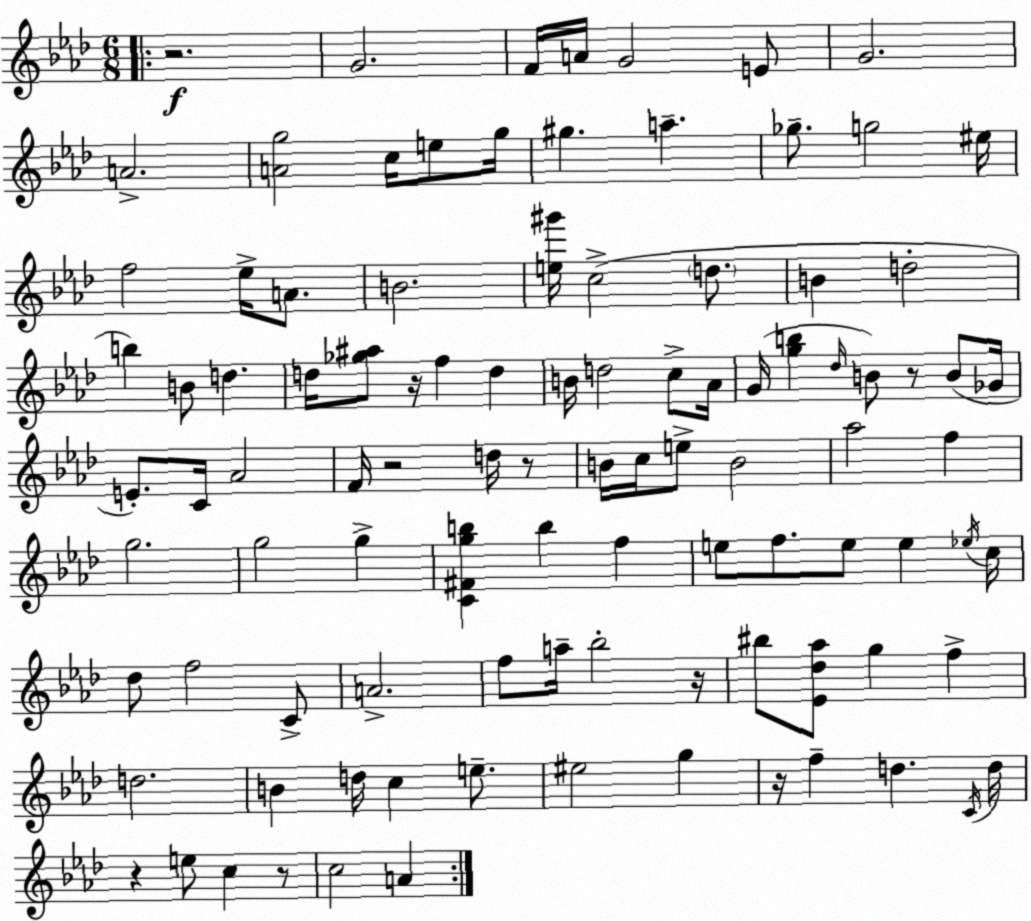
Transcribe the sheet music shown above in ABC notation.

X:1
T:
M:6/8
L:1/8
K:Ab
|: !f!z6 | G6 | F/2 =A/2 G4 =E | G6 |
!accent!=A6 | [=Ag]4 c/2 =e g/2 | ^g3 !tenuto!=a3 | !tenuto!_g3/2 =g4 ^e/2 |
f4 !accent!e/2 =A3/2 | =B6 | [=e^g']/2 (!accent!c4 =d3/2 | =B2 .=d4 |
=b2) =B =d3 | =d/2 [_g^a] z/2 f2 =d2 | =B/2 =d4 !accent!c A/2 | (G/2 [g=b]2 {d/2} =B) z (=B _G/2 |
.=E3/2) C/2 A4 | F/2 z4 =d/2 z | =B/2 c/2 !accent!=e =B4 | a4 f2 |
g6 | g4 !accent!g2 | [C^Fg=b]2 =b2 =f2 | =e f3/2 =e =e2 {/_e/2} c/2 |
d f4 !accent!C | !accent!=A6 | f !tenuto!=a/2 .b4 z/2 | ^b [Eda] g2 !accent!f2 |
=d6 | =B2 =d/2 c2 !tenuto!=e3/2 | ^e4 g2 | z/2 !tenuto!f2 =d3 {/C/2} =d/2 |
z2 =e c2 z | c4 =A2 :|